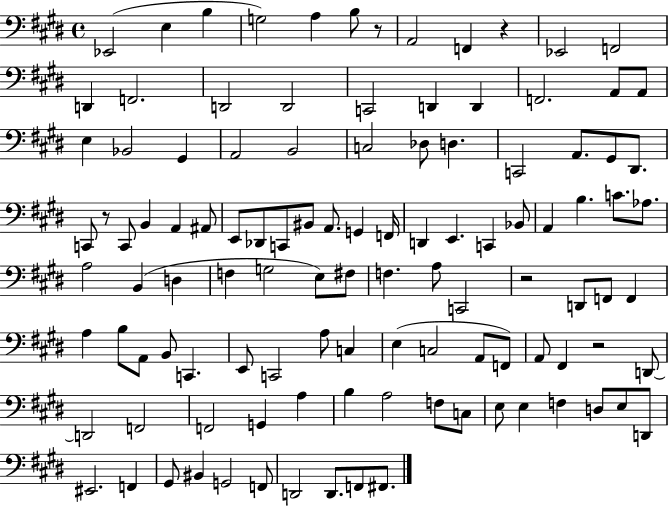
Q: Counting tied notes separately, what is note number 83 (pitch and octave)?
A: F2